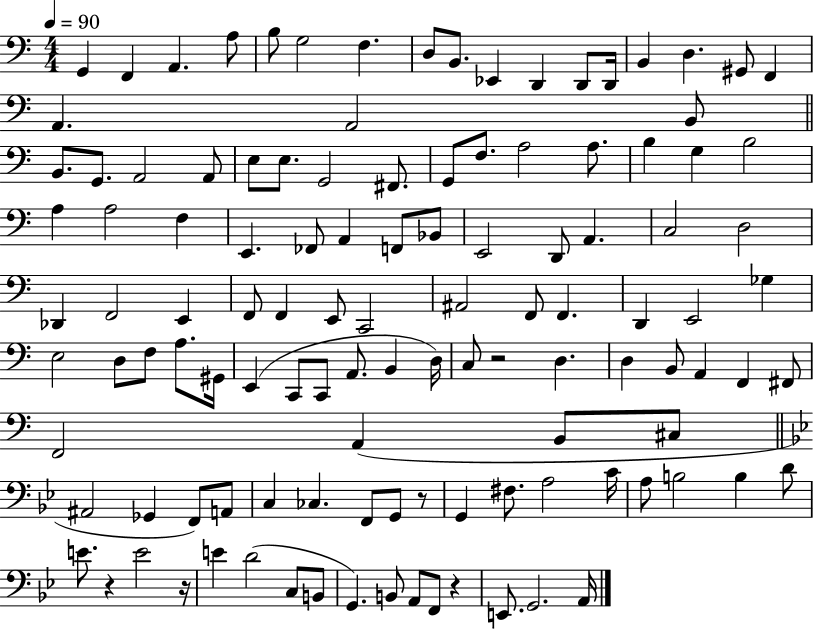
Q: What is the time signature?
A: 4/4